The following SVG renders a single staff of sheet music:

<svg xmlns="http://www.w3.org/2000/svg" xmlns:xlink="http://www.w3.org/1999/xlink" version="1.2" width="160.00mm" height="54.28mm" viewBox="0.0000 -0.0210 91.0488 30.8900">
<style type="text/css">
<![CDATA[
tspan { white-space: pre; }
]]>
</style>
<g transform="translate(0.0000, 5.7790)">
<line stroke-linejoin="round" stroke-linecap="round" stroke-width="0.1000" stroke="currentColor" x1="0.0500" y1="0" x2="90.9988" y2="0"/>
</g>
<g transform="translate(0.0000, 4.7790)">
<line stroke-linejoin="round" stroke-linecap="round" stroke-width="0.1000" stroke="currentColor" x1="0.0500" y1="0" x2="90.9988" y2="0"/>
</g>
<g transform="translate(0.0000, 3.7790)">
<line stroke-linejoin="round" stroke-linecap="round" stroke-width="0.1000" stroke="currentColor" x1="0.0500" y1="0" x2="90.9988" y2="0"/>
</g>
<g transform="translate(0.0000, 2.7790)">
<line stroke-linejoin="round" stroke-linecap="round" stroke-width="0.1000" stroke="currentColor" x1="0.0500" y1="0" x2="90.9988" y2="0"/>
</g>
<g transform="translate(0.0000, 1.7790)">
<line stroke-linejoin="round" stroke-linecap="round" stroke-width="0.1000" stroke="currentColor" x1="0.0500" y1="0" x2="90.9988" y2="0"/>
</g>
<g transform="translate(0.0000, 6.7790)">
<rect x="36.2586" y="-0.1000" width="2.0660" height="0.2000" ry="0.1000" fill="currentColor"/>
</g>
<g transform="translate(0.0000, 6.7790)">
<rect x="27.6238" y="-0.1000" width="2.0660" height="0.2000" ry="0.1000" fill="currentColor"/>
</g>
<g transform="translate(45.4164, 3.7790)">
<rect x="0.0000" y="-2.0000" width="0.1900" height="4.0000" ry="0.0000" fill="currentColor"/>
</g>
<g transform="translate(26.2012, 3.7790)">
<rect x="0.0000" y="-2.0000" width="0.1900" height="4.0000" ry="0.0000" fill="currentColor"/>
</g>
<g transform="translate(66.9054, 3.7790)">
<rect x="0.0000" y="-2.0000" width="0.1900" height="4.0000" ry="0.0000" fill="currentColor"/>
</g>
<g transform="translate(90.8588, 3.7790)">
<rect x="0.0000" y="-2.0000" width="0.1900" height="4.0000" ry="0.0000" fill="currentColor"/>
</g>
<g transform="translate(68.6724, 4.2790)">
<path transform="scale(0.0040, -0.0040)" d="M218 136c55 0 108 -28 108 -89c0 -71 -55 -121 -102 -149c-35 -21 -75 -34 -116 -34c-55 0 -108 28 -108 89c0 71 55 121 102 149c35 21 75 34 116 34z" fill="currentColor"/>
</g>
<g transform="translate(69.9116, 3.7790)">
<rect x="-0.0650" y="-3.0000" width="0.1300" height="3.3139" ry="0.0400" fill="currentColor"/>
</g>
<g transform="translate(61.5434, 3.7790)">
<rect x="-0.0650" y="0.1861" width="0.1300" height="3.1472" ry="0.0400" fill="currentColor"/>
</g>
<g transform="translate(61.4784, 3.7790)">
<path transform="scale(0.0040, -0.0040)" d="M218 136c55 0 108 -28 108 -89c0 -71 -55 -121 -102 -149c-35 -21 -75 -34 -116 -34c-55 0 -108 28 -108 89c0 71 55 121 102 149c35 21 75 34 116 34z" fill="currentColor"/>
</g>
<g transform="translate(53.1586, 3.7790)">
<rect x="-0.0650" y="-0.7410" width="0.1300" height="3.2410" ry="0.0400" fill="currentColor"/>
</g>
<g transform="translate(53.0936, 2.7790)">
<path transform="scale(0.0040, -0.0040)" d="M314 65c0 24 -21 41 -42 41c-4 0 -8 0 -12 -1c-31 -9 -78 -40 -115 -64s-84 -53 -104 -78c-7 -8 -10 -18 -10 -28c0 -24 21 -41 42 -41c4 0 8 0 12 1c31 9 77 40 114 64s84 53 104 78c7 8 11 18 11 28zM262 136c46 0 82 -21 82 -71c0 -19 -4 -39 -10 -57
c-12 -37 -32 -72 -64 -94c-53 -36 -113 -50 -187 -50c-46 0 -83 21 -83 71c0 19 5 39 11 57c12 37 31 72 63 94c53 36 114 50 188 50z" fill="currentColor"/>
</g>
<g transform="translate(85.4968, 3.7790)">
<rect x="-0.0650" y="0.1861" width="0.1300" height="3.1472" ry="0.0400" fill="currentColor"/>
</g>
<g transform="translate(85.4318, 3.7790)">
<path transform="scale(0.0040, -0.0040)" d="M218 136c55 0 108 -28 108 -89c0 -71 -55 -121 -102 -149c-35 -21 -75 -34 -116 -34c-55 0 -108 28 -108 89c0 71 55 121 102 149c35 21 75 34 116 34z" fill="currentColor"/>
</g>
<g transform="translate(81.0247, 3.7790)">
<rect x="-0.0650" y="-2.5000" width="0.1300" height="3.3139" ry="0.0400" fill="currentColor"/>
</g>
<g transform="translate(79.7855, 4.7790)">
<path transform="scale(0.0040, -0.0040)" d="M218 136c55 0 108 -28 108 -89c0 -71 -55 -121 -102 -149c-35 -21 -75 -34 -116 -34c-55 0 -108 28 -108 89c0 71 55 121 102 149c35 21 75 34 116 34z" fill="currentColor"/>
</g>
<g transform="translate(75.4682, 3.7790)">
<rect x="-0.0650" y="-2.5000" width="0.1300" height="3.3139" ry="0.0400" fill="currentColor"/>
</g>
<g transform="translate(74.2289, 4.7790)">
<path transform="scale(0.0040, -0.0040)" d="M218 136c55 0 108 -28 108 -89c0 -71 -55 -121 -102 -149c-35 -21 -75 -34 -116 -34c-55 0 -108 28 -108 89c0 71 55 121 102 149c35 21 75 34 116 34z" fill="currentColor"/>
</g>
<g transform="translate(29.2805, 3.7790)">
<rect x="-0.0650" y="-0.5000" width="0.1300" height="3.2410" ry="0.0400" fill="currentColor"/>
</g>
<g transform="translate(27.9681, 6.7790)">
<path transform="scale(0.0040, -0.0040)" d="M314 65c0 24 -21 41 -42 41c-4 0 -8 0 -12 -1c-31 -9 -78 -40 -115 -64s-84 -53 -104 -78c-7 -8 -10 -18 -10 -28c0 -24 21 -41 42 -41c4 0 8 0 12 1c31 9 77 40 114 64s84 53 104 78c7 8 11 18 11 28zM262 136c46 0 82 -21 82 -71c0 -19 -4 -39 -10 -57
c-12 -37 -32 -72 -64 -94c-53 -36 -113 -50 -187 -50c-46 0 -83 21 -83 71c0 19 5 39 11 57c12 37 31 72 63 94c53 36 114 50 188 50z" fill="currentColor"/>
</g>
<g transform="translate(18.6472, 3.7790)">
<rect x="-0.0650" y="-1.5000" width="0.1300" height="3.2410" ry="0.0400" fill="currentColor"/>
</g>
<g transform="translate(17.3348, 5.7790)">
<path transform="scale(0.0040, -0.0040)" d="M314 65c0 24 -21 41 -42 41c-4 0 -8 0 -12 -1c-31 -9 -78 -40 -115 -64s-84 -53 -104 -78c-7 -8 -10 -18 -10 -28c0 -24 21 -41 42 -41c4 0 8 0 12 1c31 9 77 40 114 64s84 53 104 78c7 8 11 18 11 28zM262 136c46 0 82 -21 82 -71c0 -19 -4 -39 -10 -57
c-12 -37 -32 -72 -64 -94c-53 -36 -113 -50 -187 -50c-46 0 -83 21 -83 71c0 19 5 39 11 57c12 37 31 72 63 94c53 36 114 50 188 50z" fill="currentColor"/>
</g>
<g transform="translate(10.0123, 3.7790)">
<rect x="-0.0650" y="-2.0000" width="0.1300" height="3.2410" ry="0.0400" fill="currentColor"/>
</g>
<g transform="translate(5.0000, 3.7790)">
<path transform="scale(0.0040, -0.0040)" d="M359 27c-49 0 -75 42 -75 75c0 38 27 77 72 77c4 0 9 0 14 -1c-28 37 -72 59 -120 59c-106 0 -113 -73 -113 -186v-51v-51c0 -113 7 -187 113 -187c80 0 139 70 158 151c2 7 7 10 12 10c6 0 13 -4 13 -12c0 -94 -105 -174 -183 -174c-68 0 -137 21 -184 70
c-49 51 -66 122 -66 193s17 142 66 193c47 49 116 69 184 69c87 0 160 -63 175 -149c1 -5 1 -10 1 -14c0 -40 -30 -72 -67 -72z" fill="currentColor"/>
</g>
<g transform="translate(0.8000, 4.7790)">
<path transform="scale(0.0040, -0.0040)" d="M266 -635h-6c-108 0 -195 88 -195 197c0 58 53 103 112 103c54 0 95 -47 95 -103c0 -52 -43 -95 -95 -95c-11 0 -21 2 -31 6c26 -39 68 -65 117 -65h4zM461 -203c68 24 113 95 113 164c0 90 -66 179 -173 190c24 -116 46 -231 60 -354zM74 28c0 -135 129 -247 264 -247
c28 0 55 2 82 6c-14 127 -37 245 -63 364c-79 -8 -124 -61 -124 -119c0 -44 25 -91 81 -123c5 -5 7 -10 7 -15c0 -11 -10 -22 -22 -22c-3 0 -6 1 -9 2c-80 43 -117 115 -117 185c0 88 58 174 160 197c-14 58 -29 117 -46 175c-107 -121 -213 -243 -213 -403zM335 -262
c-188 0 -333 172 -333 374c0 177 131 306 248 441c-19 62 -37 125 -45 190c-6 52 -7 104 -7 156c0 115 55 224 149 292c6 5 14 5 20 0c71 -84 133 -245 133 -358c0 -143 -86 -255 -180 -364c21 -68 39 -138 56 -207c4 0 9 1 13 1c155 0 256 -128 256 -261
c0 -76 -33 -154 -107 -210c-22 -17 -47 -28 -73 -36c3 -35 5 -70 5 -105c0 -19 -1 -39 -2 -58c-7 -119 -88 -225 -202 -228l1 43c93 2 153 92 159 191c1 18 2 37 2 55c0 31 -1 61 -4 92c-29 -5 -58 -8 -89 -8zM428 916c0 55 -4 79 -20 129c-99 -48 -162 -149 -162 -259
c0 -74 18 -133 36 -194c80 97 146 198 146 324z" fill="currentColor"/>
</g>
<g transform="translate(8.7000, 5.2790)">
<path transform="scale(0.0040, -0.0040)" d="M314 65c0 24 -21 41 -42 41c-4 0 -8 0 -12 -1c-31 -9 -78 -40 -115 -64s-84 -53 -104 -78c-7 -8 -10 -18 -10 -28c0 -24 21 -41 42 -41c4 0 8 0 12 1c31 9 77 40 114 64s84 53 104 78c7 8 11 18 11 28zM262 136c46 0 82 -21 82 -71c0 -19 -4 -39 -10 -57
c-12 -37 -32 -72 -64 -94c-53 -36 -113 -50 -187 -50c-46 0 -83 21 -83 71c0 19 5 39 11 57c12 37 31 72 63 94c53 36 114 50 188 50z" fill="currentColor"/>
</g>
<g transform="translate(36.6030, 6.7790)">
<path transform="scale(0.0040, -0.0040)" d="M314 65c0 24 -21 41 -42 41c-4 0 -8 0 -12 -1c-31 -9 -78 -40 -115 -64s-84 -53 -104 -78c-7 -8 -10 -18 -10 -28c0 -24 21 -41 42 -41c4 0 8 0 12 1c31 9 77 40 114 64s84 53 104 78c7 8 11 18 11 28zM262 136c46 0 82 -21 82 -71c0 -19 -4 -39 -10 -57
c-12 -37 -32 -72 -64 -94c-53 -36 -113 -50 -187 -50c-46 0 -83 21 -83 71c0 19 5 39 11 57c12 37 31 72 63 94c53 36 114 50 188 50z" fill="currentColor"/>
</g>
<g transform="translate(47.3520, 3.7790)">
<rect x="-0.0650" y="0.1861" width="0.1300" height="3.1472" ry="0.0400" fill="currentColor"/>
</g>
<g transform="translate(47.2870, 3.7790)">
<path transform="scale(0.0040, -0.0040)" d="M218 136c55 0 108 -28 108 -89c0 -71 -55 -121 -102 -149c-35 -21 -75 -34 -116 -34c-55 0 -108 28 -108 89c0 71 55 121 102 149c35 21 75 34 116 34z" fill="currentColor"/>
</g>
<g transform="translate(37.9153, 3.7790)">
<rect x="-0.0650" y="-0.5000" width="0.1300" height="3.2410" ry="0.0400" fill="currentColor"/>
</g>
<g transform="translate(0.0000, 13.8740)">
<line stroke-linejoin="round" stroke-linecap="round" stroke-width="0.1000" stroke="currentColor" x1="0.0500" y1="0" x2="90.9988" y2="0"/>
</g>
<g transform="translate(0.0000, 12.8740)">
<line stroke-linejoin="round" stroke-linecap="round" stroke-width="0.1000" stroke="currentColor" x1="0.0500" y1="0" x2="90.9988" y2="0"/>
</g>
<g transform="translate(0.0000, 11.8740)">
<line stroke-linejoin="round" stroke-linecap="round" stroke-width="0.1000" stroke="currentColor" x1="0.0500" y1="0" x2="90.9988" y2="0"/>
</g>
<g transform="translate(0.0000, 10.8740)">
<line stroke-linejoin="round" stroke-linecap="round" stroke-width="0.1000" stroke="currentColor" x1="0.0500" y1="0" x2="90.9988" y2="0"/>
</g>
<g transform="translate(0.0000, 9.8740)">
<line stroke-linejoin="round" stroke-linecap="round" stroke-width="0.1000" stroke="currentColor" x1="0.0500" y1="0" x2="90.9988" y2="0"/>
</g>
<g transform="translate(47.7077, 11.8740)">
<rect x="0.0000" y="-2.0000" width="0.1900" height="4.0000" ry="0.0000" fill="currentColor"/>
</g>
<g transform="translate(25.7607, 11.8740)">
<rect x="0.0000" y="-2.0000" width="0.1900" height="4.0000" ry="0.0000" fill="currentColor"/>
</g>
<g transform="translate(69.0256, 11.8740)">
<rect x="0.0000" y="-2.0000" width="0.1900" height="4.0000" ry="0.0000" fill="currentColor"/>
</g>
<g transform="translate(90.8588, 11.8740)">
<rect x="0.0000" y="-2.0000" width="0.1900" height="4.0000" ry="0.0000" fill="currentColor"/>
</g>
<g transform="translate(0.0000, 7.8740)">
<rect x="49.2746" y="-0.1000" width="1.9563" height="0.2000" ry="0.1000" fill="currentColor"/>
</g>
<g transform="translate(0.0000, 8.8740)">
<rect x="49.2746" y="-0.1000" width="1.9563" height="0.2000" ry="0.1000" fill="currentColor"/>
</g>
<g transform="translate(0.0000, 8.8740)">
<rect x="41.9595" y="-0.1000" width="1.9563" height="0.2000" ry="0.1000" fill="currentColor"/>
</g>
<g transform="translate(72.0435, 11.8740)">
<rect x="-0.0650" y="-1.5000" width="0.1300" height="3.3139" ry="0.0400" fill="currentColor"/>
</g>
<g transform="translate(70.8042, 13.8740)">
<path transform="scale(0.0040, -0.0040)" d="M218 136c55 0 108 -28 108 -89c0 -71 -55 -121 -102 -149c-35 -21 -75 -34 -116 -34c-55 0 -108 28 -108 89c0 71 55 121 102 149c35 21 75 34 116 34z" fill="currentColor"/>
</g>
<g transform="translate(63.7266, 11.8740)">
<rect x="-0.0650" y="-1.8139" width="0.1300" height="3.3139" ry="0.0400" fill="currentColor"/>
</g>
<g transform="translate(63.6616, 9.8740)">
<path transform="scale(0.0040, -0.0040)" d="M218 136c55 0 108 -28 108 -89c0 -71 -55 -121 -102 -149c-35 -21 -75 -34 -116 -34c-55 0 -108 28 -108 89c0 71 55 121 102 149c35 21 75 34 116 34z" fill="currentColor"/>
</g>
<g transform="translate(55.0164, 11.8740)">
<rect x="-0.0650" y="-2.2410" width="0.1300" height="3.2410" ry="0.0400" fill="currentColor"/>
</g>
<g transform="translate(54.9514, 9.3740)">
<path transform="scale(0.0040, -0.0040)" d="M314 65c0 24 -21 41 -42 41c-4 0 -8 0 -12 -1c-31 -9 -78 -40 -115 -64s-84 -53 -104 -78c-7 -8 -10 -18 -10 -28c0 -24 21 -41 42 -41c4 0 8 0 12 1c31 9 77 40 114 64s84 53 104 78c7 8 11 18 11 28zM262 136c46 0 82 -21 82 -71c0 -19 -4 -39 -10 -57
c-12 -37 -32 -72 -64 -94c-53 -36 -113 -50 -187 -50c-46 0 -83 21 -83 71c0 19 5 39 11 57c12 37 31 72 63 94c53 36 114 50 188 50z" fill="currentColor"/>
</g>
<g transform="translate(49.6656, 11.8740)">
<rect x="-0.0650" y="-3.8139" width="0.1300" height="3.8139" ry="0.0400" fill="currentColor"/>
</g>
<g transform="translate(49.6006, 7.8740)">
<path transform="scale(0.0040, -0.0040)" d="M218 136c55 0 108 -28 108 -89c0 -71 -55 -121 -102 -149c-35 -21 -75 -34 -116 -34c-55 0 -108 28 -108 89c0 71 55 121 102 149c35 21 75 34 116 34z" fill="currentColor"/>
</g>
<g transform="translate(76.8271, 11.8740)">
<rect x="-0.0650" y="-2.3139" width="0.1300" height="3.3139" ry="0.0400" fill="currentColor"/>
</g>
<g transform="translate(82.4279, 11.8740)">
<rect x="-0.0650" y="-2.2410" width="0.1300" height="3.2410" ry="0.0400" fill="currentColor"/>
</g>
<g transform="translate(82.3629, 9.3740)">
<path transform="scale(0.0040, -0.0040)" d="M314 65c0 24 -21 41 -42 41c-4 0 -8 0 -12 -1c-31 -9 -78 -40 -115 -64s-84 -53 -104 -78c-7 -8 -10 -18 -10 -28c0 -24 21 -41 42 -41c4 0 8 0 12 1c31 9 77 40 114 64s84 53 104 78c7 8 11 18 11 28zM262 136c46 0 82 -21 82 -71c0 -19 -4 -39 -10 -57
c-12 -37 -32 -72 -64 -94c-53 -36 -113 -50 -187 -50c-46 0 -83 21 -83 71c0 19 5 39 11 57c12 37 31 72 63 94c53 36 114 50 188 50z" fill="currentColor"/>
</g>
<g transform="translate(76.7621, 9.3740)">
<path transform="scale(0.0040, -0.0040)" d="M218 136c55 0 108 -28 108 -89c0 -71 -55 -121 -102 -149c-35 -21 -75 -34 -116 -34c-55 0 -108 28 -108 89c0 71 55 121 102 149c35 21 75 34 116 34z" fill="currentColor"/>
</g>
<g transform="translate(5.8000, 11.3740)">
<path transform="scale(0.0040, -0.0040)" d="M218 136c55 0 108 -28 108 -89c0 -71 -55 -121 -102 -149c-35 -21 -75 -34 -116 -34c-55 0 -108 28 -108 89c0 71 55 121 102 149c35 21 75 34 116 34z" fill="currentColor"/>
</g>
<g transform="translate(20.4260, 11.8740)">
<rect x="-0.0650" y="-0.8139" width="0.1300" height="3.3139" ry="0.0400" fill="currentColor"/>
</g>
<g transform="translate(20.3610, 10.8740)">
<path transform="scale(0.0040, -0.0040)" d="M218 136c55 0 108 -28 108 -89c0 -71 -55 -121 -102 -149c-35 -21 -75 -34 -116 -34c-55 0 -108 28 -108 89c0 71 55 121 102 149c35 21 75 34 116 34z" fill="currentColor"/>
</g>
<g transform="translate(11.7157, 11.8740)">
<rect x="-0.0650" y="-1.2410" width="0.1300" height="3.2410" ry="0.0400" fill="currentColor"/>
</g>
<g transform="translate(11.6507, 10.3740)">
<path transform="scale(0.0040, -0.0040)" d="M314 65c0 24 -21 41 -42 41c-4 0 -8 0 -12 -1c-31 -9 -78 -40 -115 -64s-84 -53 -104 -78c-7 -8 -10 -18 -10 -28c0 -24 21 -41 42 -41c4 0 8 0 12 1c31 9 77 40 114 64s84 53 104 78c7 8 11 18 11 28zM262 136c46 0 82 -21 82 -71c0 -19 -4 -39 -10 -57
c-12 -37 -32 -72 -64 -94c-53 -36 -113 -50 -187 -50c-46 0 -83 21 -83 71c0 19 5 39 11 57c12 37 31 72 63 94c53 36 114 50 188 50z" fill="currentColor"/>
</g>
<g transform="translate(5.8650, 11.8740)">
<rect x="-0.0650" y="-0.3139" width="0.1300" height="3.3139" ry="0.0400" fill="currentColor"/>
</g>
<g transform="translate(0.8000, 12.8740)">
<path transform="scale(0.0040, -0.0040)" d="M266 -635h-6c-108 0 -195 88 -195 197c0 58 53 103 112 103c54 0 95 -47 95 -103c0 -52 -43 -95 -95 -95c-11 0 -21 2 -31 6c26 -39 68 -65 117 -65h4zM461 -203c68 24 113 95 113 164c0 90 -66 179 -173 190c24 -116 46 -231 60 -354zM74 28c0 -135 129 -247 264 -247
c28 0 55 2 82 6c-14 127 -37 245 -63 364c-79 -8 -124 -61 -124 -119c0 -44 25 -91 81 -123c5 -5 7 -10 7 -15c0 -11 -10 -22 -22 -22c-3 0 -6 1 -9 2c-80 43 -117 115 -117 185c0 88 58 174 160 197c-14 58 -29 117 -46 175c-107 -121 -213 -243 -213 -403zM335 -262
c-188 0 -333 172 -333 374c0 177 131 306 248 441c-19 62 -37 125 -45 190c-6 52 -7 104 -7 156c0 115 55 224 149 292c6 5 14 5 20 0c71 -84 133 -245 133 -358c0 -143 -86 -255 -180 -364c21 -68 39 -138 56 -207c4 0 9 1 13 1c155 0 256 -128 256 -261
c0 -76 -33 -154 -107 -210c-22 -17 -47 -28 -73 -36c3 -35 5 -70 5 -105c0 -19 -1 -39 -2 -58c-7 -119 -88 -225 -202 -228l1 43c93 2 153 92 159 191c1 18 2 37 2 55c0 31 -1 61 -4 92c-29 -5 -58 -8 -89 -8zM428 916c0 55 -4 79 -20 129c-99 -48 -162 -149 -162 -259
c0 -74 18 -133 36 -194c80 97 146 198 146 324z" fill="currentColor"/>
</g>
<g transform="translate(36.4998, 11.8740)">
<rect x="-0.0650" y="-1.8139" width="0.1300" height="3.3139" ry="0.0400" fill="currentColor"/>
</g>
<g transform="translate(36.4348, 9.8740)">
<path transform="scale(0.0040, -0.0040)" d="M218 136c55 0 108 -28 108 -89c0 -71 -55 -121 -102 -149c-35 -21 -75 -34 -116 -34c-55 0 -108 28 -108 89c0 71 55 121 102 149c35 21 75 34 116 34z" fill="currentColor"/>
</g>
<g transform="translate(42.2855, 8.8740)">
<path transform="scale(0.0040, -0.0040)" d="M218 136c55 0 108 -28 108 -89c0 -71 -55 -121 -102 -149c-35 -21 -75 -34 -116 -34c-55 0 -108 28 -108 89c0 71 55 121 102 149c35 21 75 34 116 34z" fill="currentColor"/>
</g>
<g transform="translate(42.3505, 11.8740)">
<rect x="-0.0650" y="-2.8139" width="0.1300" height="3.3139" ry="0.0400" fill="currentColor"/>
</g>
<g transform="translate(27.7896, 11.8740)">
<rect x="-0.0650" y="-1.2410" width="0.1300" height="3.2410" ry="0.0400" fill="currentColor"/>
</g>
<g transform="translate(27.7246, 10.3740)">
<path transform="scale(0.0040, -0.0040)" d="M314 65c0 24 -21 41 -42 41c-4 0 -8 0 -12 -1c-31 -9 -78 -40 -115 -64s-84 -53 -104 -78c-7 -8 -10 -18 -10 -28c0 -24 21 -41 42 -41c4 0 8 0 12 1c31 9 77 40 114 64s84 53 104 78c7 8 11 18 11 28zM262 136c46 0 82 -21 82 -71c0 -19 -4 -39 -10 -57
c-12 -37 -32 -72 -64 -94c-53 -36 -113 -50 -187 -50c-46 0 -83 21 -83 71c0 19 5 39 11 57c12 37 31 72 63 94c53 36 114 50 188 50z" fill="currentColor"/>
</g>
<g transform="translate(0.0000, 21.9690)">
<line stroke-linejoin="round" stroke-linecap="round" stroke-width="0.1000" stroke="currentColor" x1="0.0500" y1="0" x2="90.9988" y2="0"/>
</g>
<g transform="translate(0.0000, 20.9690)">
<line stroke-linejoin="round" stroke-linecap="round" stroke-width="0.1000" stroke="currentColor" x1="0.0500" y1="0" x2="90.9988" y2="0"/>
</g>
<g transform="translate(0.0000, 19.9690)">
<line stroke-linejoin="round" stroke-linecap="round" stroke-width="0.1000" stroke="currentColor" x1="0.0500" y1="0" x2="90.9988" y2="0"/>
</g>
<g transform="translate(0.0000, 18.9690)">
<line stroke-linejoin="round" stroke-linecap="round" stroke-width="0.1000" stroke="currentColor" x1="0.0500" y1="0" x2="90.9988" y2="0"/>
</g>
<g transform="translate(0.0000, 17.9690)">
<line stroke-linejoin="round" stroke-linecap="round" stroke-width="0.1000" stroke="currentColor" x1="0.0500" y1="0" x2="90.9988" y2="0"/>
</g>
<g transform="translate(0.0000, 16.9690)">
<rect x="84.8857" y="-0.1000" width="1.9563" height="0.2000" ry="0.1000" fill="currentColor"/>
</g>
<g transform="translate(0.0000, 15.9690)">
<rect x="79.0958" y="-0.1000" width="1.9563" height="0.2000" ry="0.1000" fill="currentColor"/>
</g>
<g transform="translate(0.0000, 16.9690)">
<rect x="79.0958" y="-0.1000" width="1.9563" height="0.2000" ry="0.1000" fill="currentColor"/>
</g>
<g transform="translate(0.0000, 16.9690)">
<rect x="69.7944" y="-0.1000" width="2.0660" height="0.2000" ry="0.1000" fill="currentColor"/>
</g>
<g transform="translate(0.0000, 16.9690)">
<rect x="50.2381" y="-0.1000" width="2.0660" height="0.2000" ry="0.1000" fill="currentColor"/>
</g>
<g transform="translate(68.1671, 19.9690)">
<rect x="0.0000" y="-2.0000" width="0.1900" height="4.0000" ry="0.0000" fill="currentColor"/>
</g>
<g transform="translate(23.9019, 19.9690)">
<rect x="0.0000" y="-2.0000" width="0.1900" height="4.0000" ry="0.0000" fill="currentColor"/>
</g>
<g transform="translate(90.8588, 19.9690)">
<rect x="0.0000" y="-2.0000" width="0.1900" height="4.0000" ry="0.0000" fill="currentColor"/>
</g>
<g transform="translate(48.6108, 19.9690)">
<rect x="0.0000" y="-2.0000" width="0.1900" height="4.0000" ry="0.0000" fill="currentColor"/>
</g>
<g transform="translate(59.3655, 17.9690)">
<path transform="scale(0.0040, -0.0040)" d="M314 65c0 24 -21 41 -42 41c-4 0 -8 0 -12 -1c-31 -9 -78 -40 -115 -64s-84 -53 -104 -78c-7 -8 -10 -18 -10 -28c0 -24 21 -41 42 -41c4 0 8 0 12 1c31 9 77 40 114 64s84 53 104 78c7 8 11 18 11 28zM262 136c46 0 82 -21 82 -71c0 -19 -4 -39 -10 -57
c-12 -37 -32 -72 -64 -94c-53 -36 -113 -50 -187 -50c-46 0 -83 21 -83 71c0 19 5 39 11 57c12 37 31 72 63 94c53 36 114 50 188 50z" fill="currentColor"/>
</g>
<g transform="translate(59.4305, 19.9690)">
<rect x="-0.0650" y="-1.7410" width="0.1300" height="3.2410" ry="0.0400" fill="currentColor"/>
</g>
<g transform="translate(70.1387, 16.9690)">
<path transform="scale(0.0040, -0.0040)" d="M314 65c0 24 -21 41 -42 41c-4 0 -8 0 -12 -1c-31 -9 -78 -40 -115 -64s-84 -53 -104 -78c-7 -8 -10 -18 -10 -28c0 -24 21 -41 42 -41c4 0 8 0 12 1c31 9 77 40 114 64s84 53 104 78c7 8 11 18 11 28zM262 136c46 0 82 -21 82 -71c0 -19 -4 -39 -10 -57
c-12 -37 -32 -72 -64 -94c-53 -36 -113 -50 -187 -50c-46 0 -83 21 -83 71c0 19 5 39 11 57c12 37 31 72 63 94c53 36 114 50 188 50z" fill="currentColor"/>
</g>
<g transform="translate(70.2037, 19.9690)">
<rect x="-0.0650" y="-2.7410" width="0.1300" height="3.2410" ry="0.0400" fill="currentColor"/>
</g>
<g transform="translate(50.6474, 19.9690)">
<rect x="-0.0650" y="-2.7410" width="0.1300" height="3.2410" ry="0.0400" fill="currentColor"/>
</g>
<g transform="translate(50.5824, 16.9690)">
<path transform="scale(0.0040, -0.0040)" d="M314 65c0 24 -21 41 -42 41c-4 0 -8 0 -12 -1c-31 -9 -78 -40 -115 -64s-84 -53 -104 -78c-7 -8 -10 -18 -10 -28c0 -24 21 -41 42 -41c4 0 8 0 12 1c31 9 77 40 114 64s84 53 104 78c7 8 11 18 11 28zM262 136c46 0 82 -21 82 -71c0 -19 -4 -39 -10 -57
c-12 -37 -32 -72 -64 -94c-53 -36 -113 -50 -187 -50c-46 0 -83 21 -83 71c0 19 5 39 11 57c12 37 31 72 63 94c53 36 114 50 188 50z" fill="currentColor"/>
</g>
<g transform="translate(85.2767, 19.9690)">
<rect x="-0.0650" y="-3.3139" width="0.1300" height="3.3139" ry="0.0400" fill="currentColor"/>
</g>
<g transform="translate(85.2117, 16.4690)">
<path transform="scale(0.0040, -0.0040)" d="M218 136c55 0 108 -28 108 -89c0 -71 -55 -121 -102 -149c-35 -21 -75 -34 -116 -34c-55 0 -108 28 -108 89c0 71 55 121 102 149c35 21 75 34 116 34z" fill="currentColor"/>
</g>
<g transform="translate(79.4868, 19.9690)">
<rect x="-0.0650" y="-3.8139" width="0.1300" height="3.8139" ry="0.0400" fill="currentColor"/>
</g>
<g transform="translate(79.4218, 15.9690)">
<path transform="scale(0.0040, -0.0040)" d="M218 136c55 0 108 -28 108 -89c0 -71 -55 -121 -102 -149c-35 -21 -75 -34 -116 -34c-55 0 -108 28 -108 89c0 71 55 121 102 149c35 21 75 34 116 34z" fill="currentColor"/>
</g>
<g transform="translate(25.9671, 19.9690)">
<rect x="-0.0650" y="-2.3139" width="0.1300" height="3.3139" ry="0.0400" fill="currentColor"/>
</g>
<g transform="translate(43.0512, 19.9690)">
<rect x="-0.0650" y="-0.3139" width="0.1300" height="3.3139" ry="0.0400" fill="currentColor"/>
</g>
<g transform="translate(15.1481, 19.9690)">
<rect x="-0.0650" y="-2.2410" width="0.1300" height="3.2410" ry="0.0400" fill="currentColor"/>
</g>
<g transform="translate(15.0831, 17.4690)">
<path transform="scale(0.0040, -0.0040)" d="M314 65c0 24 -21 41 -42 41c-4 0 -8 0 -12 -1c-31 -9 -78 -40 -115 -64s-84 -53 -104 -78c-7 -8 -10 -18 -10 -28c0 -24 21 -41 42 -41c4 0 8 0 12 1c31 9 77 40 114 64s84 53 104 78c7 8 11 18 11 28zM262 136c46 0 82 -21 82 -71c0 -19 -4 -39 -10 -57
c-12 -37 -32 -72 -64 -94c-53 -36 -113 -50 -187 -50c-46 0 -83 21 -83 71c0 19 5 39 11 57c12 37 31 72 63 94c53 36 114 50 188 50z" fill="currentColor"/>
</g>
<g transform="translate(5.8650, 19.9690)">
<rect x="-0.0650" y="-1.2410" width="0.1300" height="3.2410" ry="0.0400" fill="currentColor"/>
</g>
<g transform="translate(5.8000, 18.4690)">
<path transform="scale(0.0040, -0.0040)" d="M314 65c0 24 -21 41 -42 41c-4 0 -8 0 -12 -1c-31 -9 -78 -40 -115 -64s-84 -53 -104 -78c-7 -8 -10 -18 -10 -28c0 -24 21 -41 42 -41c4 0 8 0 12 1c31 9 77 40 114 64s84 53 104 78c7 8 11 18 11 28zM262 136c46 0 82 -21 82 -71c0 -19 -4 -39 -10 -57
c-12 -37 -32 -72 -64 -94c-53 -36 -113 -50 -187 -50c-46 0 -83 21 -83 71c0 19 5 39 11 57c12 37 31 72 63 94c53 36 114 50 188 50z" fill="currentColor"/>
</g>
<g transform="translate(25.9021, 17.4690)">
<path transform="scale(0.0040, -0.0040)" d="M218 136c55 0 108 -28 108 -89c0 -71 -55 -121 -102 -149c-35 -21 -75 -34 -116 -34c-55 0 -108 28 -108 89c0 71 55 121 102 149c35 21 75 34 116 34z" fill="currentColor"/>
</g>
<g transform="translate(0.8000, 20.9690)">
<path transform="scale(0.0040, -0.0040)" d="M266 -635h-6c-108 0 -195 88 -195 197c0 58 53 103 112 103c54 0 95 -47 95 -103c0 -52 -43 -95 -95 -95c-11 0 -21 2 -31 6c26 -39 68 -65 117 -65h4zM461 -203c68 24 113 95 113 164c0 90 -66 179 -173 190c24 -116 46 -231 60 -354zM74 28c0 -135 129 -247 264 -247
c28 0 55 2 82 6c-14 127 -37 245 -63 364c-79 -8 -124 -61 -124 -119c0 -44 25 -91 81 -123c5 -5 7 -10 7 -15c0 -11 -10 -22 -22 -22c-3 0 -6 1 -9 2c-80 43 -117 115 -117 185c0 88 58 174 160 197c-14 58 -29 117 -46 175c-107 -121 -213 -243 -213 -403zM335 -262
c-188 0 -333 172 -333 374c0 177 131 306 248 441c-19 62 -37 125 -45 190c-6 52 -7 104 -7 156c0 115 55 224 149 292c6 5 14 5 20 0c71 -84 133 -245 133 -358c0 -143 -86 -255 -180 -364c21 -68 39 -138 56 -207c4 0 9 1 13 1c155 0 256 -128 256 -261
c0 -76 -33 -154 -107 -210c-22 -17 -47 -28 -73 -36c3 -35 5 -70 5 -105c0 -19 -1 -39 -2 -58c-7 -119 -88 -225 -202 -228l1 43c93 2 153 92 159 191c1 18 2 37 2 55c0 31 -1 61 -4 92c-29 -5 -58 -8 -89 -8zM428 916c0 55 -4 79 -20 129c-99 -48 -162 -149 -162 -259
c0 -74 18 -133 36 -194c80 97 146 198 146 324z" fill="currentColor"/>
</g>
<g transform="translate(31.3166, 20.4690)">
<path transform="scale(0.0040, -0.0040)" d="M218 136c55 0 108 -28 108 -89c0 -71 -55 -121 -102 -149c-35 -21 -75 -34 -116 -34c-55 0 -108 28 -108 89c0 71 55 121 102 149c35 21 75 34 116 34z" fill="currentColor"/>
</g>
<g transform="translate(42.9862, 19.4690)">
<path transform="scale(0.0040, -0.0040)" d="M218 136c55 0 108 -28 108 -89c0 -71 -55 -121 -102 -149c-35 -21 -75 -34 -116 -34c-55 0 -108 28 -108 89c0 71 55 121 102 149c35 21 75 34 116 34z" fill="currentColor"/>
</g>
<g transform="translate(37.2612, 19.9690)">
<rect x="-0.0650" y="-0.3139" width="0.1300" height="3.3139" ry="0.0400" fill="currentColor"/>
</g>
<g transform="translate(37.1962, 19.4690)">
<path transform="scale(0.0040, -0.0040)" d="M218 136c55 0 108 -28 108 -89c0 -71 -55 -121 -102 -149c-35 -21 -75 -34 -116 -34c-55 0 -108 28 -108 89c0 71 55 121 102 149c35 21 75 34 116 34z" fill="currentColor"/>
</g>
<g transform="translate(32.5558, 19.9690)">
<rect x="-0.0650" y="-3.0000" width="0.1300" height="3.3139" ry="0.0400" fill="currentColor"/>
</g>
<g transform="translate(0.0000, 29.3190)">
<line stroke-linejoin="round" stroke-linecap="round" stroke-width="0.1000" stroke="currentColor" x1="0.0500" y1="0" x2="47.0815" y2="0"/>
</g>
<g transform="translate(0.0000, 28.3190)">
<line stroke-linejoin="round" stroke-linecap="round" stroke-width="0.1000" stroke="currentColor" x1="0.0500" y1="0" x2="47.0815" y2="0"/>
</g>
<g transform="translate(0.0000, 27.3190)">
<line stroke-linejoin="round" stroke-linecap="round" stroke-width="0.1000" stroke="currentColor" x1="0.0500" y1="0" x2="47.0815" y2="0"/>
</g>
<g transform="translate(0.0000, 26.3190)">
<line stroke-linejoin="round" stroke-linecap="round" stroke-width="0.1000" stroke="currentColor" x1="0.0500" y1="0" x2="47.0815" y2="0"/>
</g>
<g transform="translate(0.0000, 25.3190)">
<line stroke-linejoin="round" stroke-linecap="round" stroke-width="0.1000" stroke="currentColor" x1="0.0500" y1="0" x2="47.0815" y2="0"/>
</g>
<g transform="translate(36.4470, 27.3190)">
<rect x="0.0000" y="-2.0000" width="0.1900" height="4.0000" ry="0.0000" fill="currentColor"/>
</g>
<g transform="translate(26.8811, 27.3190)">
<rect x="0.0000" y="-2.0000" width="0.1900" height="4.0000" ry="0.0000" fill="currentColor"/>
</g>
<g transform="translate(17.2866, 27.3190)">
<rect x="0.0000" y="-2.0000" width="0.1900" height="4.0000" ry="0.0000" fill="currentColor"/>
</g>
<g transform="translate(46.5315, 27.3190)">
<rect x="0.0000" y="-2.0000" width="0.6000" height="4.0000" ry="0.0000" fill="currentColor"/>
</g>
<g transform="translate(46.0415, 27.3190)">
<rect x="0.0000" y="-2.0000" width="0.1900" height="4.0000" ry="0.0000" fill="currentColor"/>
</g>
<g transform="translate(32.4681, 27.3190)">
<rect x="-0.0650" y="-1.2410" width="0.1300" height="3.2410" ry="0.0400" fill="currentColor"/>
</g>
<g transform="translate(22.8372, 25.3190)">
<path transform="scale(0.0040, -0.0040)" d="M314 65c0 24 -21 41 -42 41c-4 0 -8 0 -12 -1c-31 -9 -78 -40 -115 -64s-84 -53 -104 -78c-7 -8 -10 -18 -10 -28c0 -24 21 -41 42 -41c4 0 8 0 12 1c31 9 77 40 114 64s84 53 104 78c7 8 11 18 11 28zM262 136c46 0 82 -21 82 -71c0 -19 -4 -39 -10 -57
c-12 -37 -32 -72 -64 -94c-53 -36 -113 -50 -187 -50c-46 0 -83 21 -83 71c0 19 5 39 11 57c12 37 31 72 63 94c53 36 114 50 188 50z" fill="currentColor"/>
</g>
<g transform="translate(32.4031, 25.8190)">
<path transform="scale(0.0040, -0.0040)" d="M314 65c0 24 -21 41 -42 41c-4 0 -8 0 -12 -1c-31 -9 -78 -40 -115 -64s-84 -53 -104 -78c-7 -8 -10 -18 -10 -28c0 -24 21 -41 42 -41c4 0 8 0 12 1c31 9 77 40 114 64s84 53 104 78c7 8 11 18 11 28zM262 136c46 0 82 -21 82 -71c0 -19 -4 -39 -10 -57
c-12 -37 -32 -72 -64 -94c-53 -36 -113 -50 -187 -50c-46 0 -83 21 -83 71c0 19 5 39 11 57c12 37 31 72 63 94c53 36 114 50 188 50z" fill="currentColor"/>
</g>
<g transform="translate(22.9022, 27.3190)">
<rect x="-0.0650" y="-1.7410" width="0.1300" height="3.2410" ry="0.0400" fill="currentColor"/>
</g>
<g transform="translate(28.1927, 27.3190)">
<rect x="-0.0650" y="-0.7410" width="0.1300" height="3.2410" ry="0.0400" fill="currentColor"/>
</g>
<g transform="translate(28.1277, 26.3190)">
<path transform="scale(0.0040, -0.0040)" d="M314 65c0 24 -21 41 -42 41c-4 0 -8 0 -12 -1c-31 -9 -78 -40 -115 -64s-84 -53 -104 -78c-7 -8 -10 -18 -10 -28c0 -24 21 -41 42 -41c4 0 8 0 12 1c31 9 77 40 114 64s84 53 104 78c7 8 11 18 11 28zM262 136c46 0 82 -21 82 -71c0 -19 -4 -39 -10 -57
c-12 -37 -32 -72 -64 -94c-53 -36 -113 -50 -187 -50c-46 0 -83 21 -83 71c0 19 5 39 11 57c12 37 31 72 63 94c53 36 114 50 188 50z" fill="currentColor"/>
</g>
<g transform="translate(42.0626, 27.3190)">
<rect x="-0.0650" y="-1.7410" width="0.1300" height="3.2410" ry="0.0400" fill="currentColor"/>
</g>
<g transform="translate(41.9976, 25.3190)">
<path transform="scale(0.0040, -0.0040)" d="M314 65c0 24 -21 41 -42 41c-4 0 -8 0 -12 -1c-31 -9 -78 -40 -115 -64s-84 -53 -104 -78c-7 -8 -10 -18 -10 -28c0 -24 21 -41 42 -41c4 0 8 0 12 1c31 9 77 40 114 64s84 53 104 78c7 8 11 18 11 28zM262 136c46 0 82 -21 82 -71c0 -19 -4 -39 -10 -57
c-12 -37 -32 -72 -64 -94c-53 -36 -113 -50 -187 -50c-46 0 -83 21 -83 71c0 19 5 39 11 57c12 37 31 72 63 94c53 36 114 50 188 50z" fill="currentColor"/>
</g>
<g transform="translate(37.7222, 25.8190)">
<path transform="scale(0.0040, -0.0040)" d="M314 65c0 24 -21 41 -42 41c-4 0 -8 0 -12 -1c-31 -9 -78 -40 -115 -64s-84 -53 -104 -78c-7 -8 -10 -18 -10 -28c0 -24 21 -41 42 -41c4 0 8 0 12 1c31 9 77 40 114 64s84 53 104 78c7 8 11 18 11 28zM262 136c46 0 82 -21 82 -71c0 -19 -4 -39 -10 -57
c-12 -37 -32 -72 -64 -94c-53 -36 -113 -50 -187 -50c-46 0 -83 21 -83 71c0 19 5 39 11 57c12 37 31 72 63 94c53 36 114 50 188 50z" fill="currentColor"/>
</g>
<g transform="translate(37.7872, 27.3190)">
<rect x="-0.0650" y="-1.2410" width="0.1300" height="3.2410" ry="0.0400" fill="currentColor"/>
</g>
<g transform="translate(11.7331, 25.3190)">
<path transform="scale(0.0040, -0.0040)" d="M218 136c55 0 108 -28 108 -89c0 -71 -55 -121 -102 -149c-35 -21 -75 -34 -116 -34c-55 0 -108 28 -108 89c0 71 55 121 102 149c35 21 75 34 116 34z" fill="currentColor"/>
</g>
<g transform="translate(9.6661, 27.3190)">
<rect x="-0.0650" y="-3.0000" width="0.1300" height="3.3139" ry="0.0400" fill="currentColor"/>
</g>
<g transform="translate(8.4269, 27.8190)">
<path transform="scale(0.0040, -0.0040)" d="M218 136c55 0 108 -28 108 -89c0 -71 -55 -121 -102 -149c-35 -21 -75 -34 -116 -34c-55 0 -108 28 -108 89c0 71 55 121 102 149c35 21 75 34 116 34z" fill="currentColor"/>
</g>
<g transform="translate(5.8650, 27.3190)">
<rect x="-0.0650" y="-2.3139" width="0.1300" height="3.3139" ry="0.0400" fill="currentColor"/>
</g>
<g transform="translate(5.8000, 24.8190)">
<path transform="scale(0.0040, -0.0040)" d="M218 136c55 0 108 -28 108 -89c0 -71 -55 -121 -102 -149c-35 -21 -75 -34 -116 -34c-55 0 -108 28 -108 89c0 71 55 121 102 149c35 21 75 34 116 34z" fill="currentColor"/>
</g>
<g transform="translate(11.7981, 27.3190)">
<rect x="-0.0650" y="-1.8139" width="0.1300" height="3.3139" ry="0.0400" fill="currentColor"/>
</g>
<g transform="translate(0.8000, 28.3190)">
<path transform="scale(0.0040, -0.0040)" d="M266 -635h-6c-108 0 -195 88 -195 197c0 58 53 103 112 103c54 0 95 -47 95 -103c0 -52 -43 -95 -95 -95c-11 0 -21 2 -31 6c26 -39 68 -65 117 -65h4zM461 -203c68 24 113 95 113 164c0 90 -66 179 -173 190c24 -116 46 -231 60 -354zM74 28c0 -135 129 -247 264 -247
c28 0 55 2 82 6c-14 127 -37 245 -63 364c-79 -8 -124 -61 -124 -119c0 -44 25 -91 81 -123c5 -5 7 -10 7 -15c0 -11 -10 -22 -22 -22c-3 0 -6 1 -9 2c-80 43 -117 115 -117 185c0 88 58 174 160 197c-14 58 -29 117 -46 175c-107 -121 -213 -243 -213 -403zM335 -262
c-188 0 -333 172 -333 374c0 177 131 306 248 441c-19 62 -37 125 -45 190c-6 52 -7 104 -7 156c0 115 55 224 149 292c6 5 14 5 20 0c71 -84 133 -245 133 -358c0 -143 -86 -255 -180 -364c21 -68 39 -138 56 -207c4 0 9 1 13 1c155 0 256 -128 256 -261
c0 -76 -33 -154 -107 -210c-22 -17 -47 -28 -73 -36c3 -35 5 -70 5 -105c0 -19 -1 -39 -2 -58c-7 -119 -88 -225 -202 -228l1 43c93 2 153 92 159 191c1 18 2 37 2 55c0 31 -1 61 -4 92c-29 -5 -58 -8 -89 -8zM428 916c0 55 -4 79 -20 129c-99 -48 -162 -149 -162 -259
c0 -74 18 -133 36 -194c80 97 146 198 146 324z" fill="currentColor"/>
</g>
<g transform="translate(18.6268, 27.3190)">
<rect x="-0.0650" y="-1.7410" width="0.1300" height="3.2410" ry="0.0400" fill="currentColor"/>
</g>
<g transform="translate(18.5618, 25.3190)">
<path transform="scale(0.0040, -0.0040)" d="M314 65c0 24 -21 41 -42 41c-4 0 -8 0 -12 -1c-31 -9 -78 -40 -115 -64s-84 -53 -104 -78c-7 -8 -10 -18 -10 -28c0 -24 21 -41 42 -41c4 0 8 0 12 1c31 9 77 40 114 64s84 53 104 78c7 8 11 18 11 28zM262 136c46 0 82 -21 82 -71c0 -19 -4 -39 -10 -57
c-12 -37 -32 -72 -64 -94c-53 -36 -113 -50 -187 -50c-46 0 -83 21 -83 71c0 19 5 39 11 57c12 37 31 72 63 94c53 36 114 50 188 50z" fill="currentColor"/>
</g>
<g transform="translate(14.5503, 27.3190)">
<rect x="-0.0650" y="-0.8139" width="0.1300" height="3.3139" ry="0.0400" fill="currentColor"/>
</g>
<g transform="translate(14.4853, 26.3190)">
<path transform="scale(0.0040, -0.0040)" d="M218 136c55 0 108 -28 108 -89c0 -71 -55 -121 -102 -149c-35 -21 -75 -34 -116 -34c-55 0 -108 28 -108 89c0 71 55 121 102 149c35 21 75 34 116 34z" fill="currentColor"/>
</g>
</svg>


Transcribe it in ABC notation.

X:1
T:
M:C
L:1/8
K:C
F4 E4 | C4 C4 | B2 d4 B2 | A2 G2 G2 B2 |
c2 e4 d2 | e4 f2 a2 | c'2 g4 f2 | E2 g2 g4 |
e4 g4 | g2 A2 c2 c2 | a4 f4 | a4 c'2 b2 |
g2 A2 f2 d2 | f4 f4 | d4 e4 | e4 f4 |]